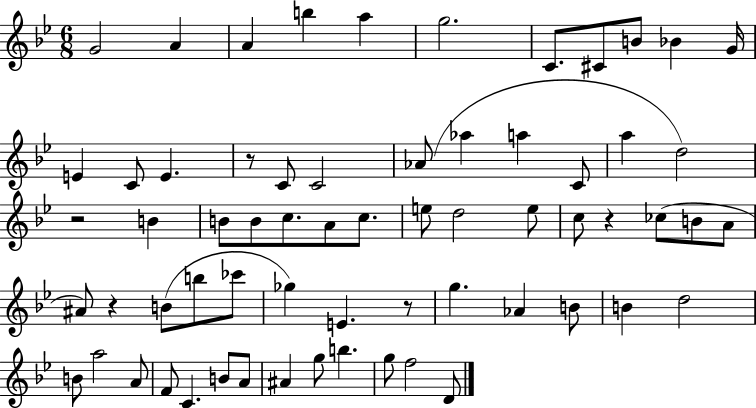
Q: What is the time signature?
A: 6/8